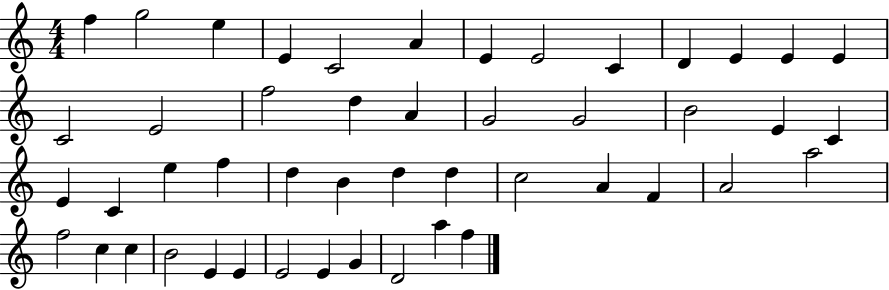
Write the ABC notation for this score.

X:1
T:
M:4/4
L:1/8
K:C
f2 g4 e2 | E2 C4 A2 | E2 E4 C2 | D2 E2 E2 E2 |
C4 E4 | f4 d2 A2 | G4 G4 | B4 E2 C2 |
E2 C2 e2 f2 | d2 B2 d2 d2 | c4 A2 F2 | A4 a4 |
f4 c2 c2 | B4 E2 E2 | E4 E2 G2 | D4 a2 f2 |]